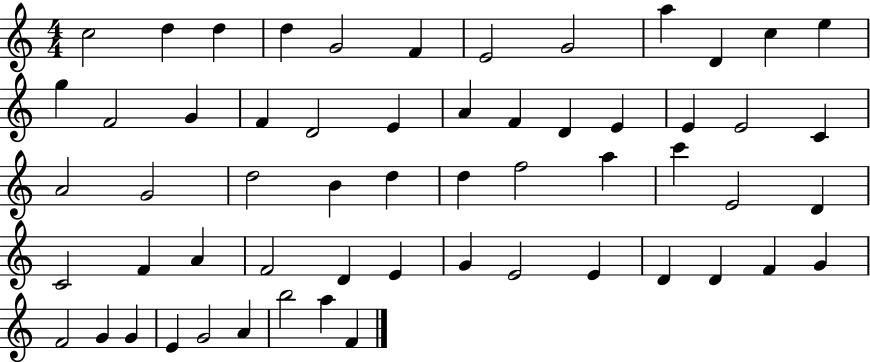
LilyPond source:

{
  \clef treble
  \numericTimeSignature
  \time 4/4
  \key c \major
  c''2 d''4 d''4 | d''4 g'2 f'4 | e'2 g'2 | a''4 d'4 c''4 e''4 | \break g''4 f'2 g'4 | f'4 d'2 e'4 | a'4 f'4 d'4 e'4 | e'4 e'2 c'4 | \break a'2 g'2 | d''2 b'4 d''4 | d''4 f''2 a''4 | c'''4 e'2 d'4 | \break c'2 f'4 a'4 | f'2 d'4 e'4 | g'4 e'2 e'4 | d'4 d'4 f'4 g'4 | \break f'2 g'4 g'4 | e'4 g'2 a'4 | b''2 a''4 f'4 | \bar "|."
}